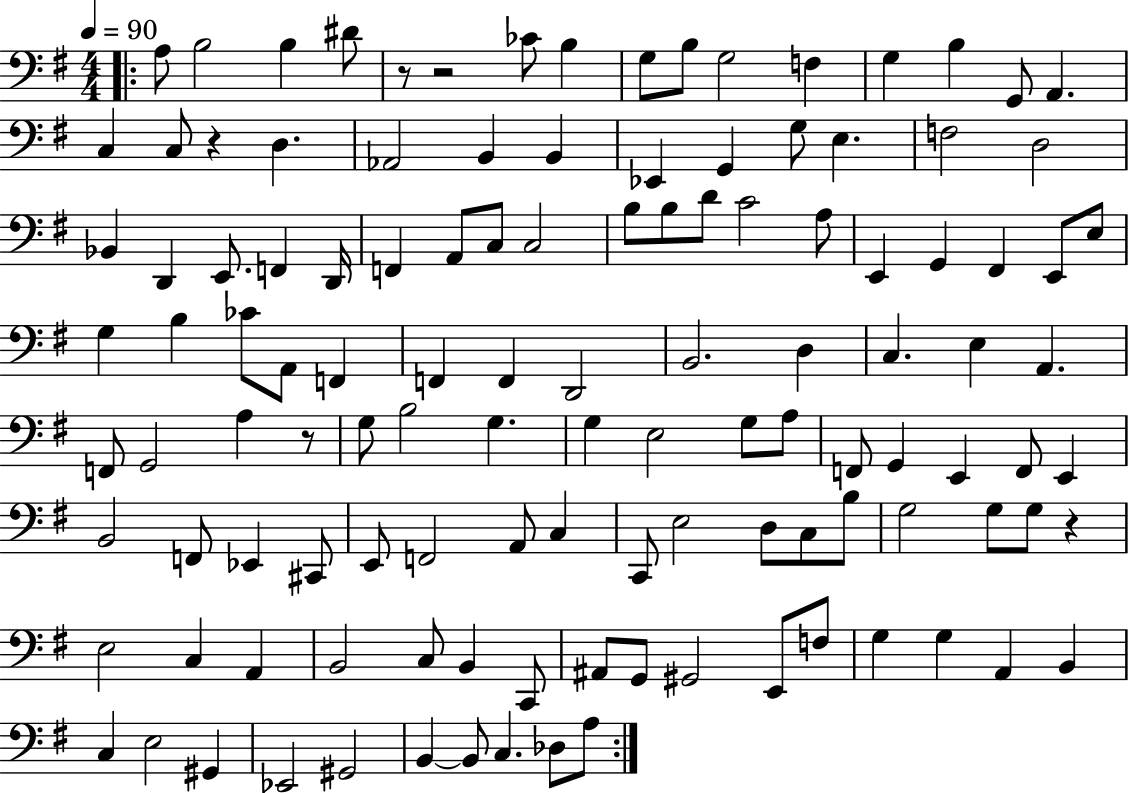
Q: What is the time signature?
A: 4/4